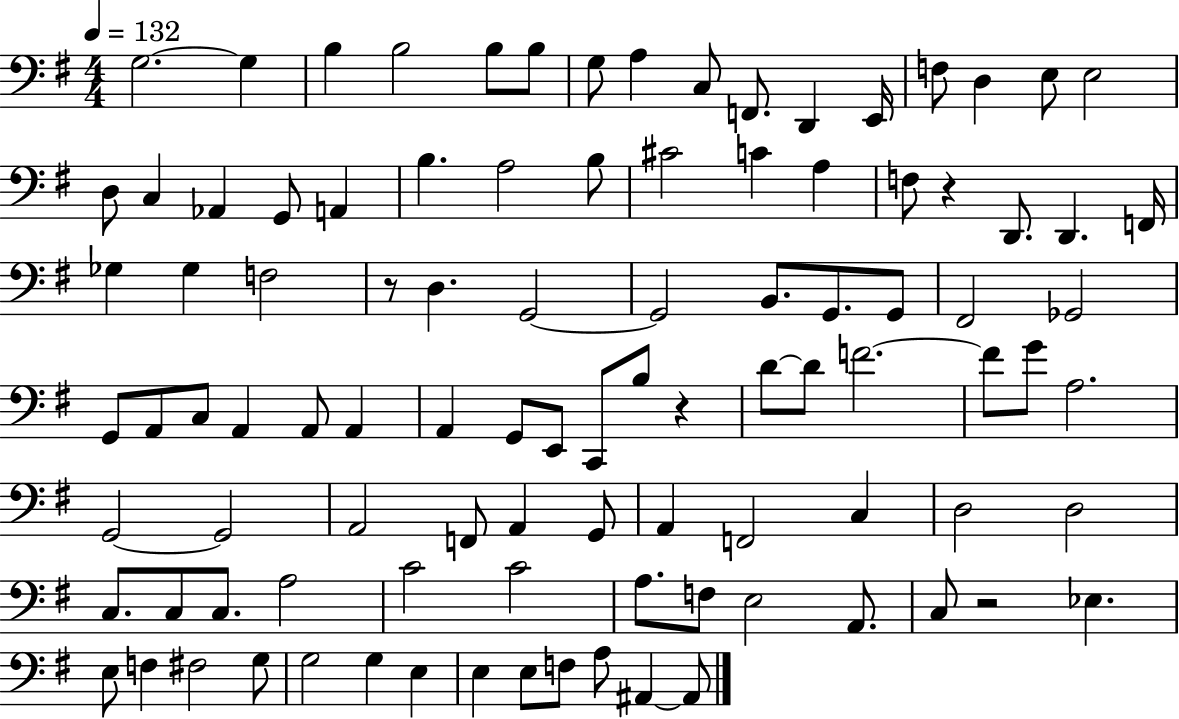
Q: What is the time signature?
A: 4/4